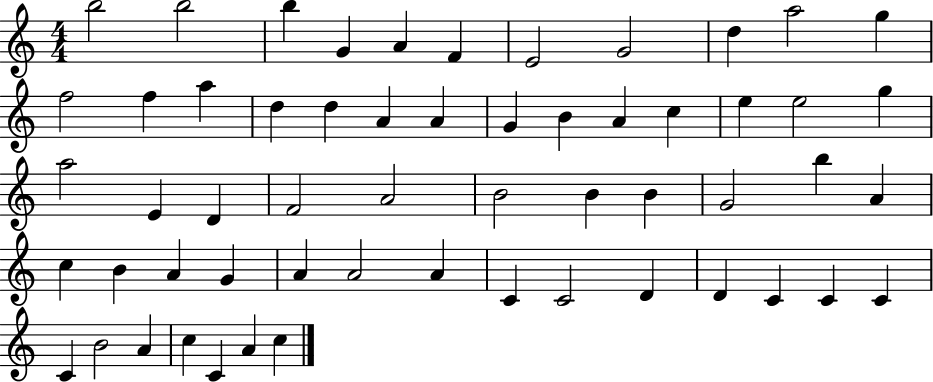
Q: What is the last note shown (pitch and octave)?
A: C5